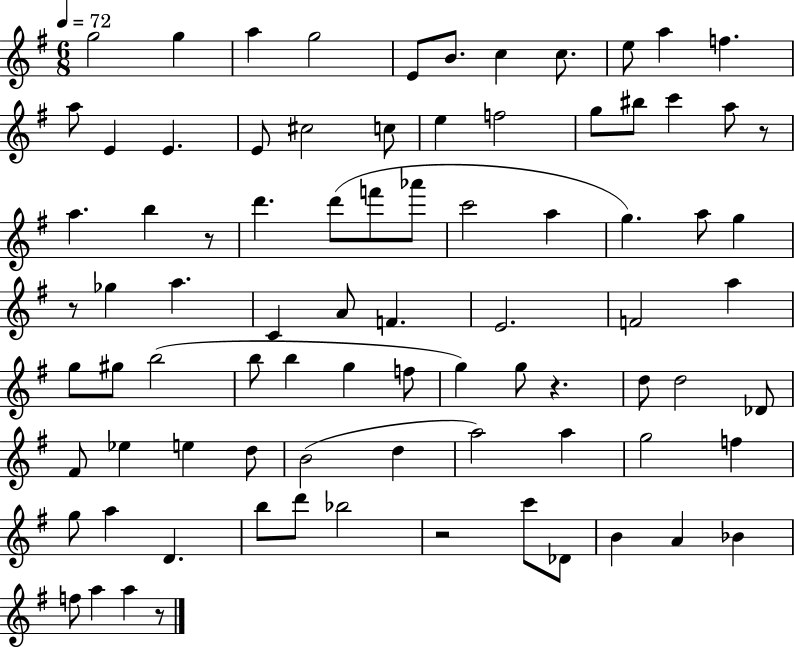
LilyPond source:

{
  \clef treble
  \numericTimeSignature
  \time 6/8
  \key g \major
  \tempo 4 = 72
  g''2 g''4 | a''4 g''2 | e'8 b'8. c''4 c''8. | e''8 a''4 f''4. | \break a''8 e'4 e'4. | e'8 cis''2 c''8 | e''4 f''2 | g''8 bis''8 c'''4 a''8 r8 | \break a''4. b''4 r8 | d'''4. d'''8( f'''8 aes'''8 | c'''2 a''4 | g''4.) a''8 g''4 | \break r8 ges''4 a''4. | c'4 a'8 f'4. | e'2. | f'2 a''4 | \break g''8 gis''8 b''2( | b''8 b''4 g''4 f''8 | g''4) g''8 r4. | d''8 d''2 des'8 | \break fis'8 ees''4 e''4 d''8 | b'2( d''4 | a''2) a''4 | g''2 f''4 | \break g''8 a''4 d'4. | b''8 d'''8 bes''2 | r2 c'''8 des'8 | b'4 a'4 bes'4 | \break f''8 a''4 a''4 r8 | \bar "|."
}